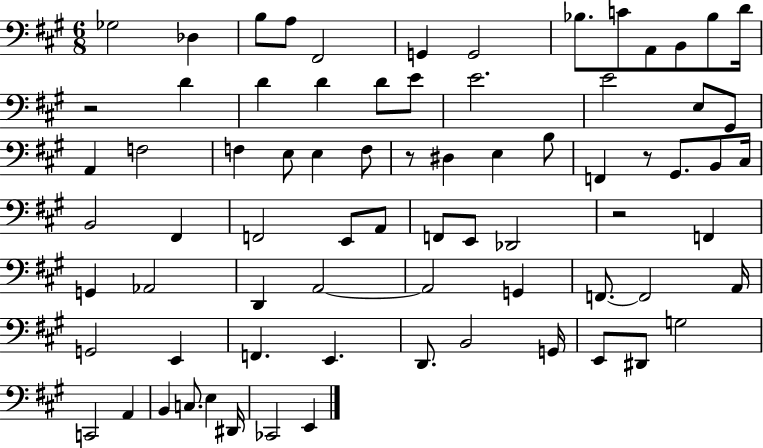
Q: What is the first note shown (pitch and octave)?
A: Gb3